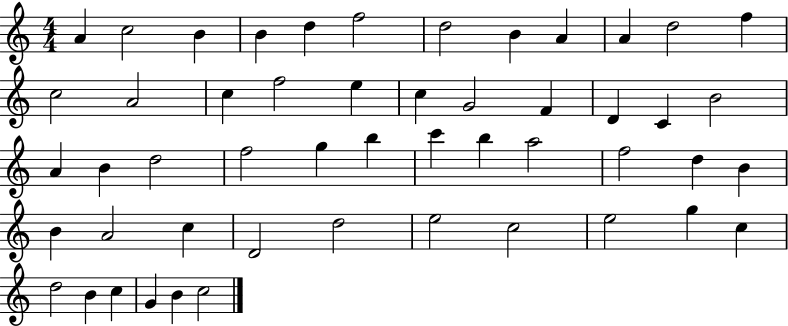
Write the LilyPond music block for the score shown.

{
  \clef treble
  \numericTimeSignature
  \time 4/4
  \key c \major
  a'4 c''2 b'4 | b'4 d''4 f''2 | d''2 b'4 a'4 | a'4 d''2 f''4 | \break c''2 a'2 | c''4 f''2 e''4 | c''4 g'2 f'4 | d'4 c'4 b'2 | \break a'4 b'4 d''2 | f''2 g''4 b''4 | c'''4 b''4 a''2 | f''2 d''4 b'4 | \break b'4 a'2 c''4 | d'2 d''2 | e''2 c''2 | e''2 g''4 c''4 | \break d''2 b'4 c''4 | g'4 b'4 c''2 | \bar "|."
}